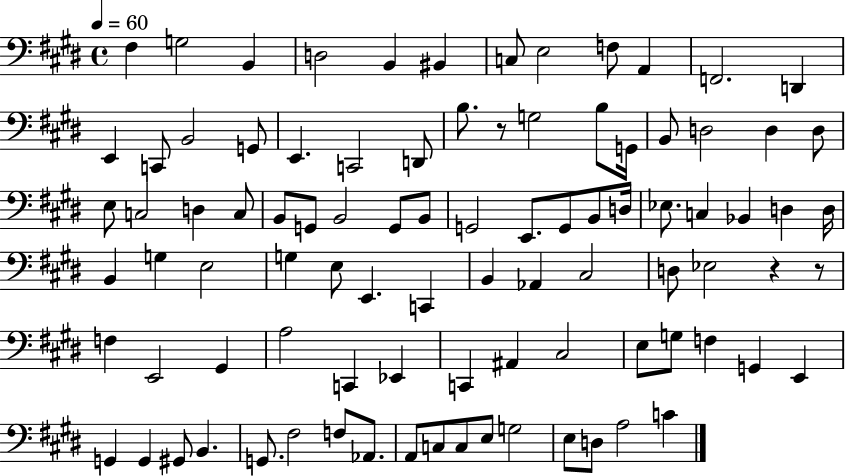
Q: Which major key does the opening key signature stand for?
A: E major